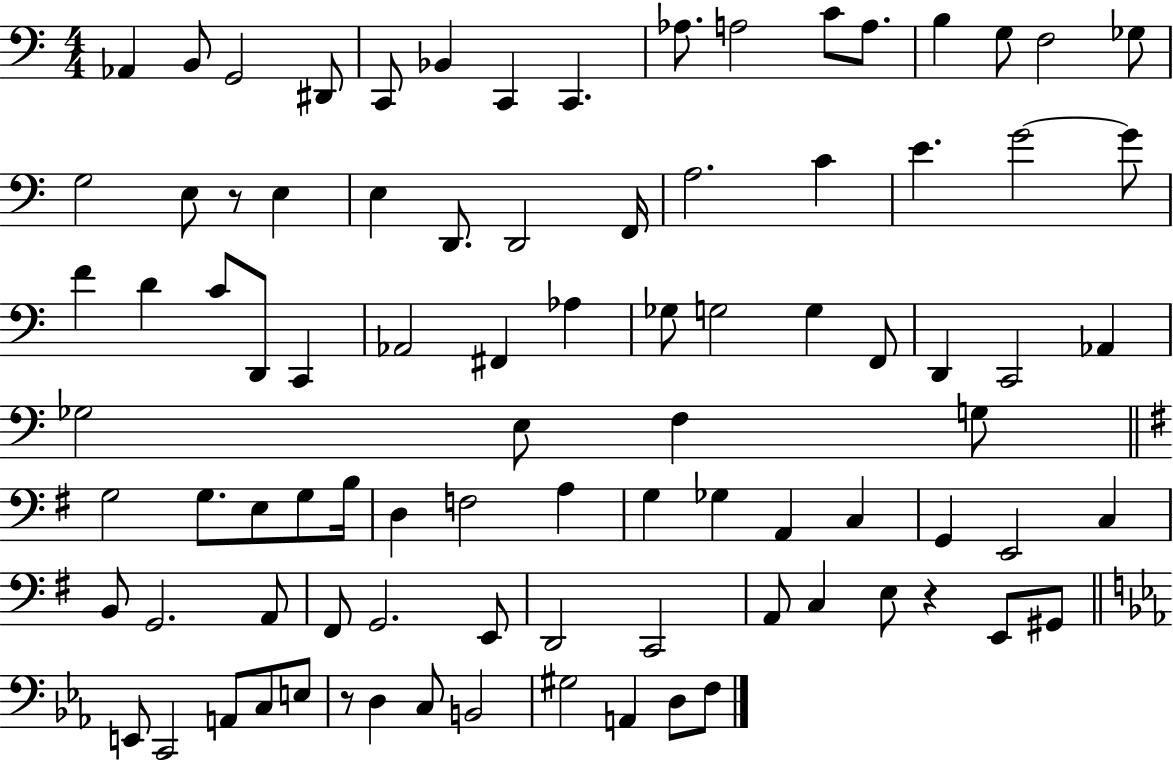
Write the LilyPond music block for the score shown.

{
  \clef bass
  \numericTimeSignature
  \time 4/4
  \key c \major
  aes,4 b,8 g,2 dis,8 | c,8 bes,4 c,4 c,4. | aes8. a2 c'8 a8. | b4 g8 f2 ges8 | \break g2 e8 r8 e4 | e4 d,8. d,2 f,16 | a2. c'4 | e'4. g'2~ g'8 | \break f'4 d'4 c'8 d,8 c,4 | aes,2 fis,4 aes4 | ges8 g2 g4 f,8 | d,4 c,2 aes,4 | \break ges2 e8 f4 g8 | \bar "||" \break \key g \major g2 g8. e8 g8 b16 | d4 f2 a4 | g4 ges4 a,4 c4 | g,4 e,2 c4 | \break b,8 g,2. a,8 | fis,8 g,2. e,8 | d,2 c,2 | a,8 c4 e8 r4 e,8 gis,8 | \break \bar "||" \break \key ees \major e,8 c,2 a,8 c8 e8 | r8 d4 c8 b,2 | gis2 a,4 d8 f8 | \bar "|."
}